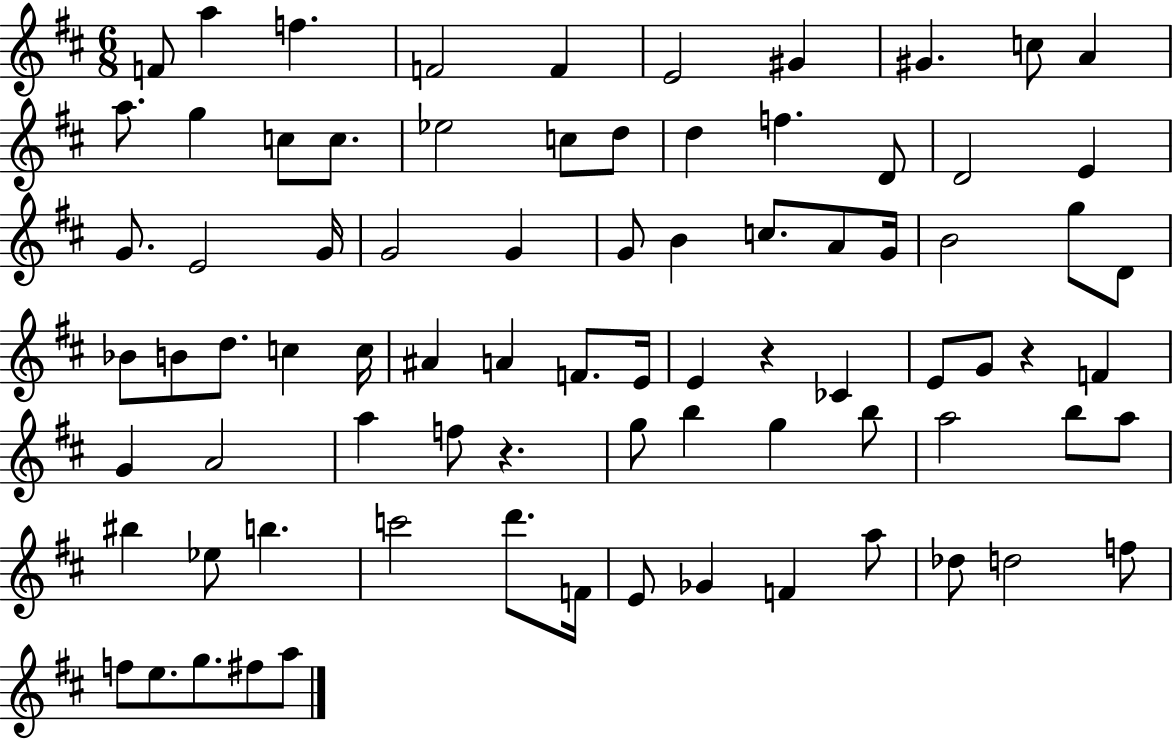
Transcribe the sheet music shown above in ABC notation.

X:1
T:
M:6/8
L:1/8
K:D
=F a2 =f3 | =F4 =F2 | E4 ^G2 | ^G3 =c A2 |
a3/2 g2 =c =c3/2 | _e4 =c d | d2 =f3 D | D4 E2 |
G3/2 E4 G/2 | G4 G2 | G B2 =c3/2 A G/2 | B4 g D |
_B =B d3/2 =c2 =c/2 | ^A2 =A2 =F3/2 E/2 | E2 z2 _C2 | E G z2 =F2 |
G2 A4 | a2 =f z3 | g b2 g2 b | a4 b a |
^b2 _e =b3 | =c'4 d'3/2 =F/2 | E _G2 =F2 a | _d =d4 =f |
=f e3/2 g3/2 ^f a |]